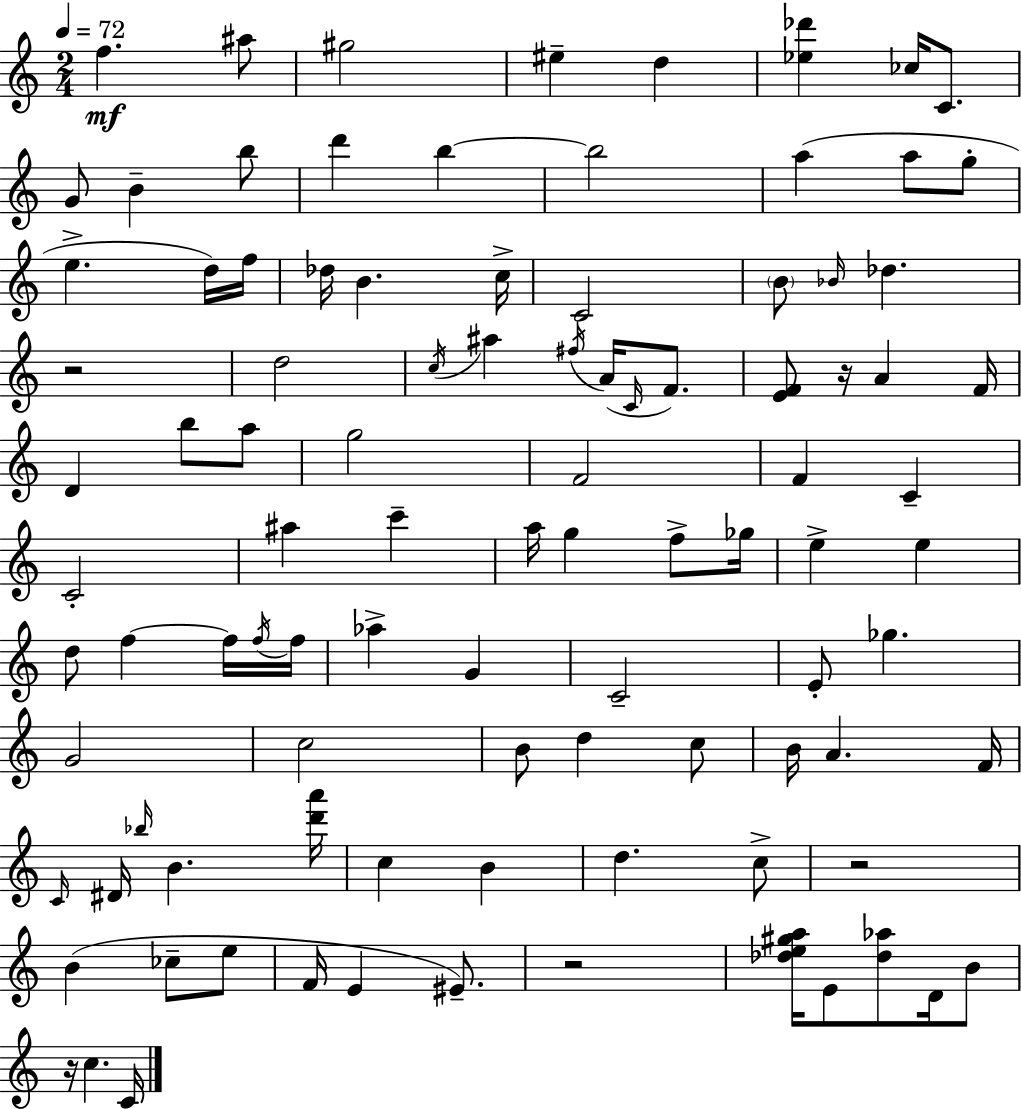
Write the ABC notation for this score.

X:1
T:
M:2/4
L:1/8
Q:1/4=72
K:Am
!mf!f3 ^a | ^g4 | !tenuto!^e2 d2 | [_e_d']2 _c/2 =C3/2 |
G !tenuto!B2 b | d'2 b2- | b4 | (a2 a .g |
!accent!e3 d/2) f/2 | _d/2 B3 !accent!c/2 | C4 | B {_B/2} _d3 |
z4 | d4 | {/c/2} ^a2 {/^f/2} (=A/2 {C/2} =F3/2) | [EF] z/2 A2 F/2 |
D2 b a | g4 | F4 | F2 !tenuto!C2 |
.C4 | ^a2 !tenuto!c'2 | a/2 g2 !accent!f _g/2 | !accent!e2 e2 |
d f2- f/2 {/f/2} f/2 | !accent!_a2 G2 | !tenuto!C4 | .E _g3 |
G4 | c4 | B d2 c | B/2 A3 F/2 |
{C/2} ^D/2 {_b/2} =B3 [=d'a']/2 | c2 B2 | d3 !accent!c | z4 |
(B2 !tenuto!_c e | F/2 E2 !tenuto!^E3/2) | z4 | [_de^ga]/2 E [_d_a] =D/2 B |
z/2 c3 C/2 |]